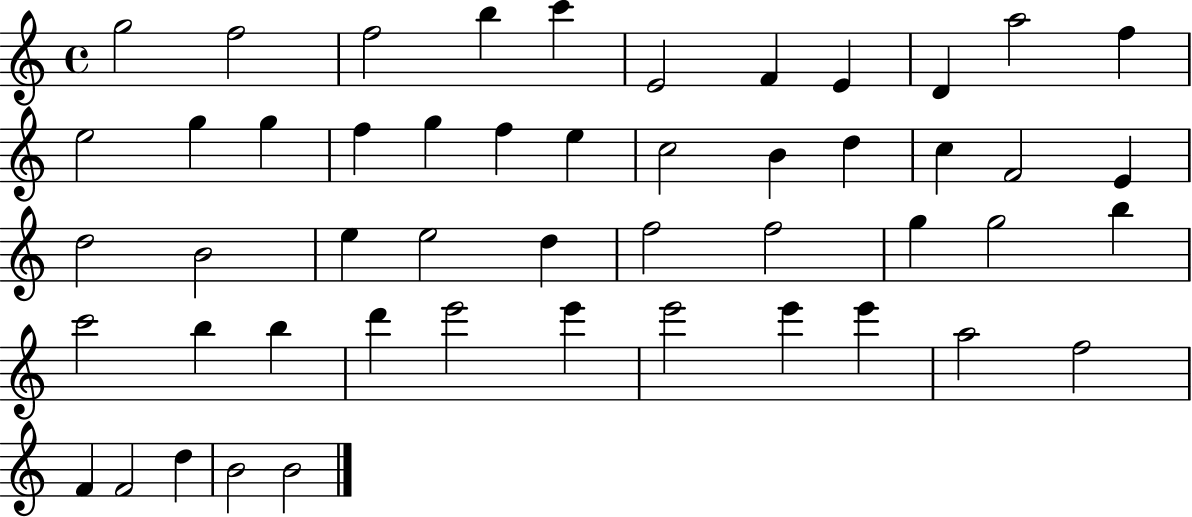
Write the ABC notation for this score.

X:1
T:
M:C
L:1/8
K:C
g4 f4 | f4 b2 c'2 | E4 F2 E2 | D2 a4 f2 |
e4 g2 g2 | f2 g2 f2 e2 | c4 B2 d2 | c2 F4 E2 |
d4 B4 | e2 e4 d2 | f4 f4 | g2 g4 b2 |
c'4 b2 b2 | d'2 e'4 e'2 | e'4 e'2 e'2 | a4 f4 |
F2 F4 d2 | B4 B4 |]